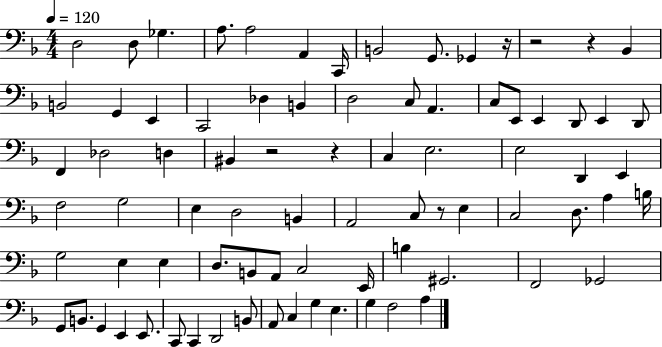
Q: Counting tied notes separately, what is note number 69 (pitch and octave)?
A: A2